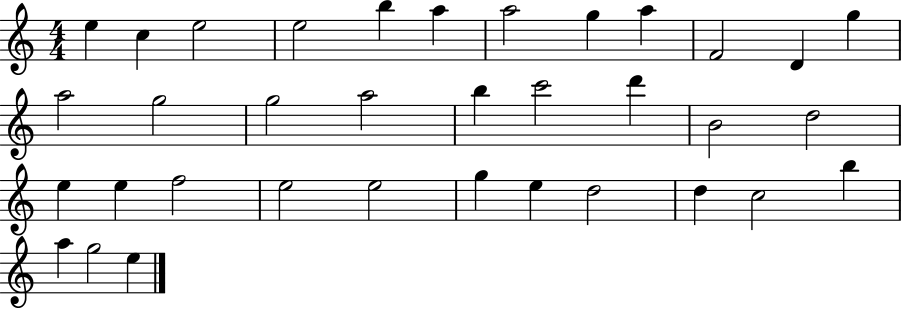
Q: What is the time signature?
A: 4/4